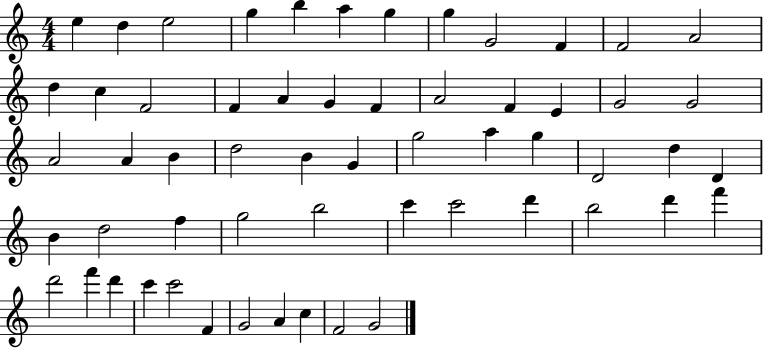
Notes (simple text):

E5/q D5/q E5/h G5/q B5/q A5/q G5/q G5/q G4/h F4/q F4/h A4/h D5/q C5/q F4/h F4/q A4/q G4/q F4/q A4/h F4/q E4/q G4/h G4/h A4/h A4/q B4/q D5/h B4/q G4/q G5/h A5/q G5/q D4/h D5/q D4/q B4/q D5/h F5/q G5/h B5/h C6/q C6/h D6/q B5/h D6/q F6/q D6/h F6/q D6/q C6/q C6/h F4/q G4/h A4/q C5/q F4/h G4/h